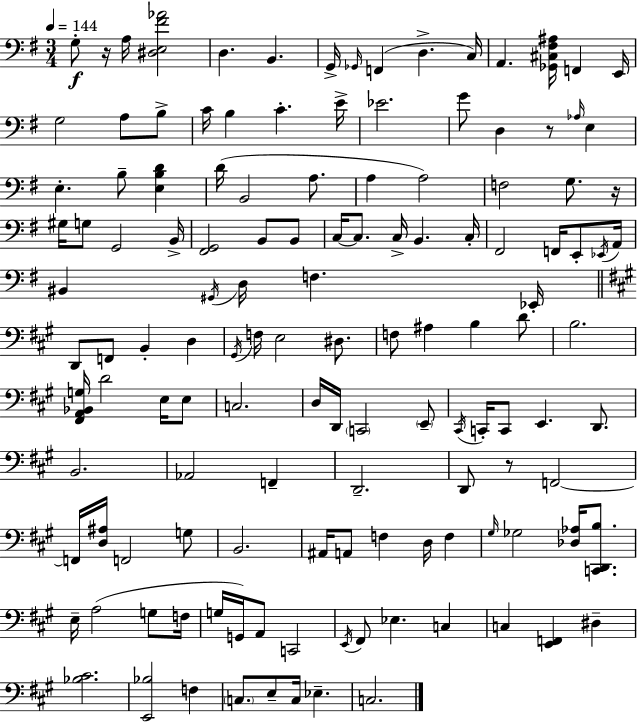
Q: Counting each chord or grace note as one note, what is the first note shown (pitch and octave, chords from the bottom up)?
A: G3